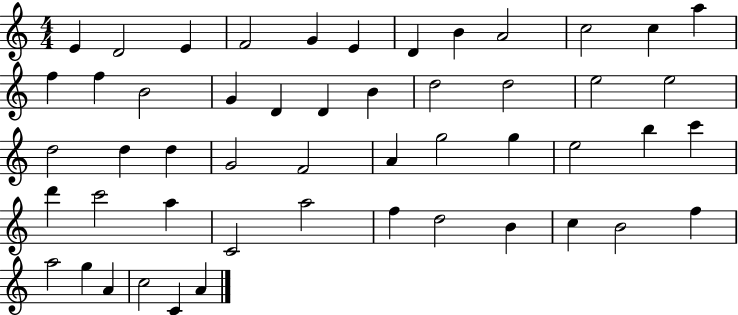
X:1
T:
M:4/4
L:1/8
K:C
E2 D4 E2 | F4 G2 E2 | D2 B2 A4 | c4 c2 a2 |
f2 f2 B4 | G2 D2 D2 B2 | d4 d4 | e4 e4 |
d4 d2 d2 | G4 F4 | A2 g4 g2 | e4 b2 c'2 |
d'2 c'4 a2 | C4 a4 | f2 d4 B2 | c2 B4 f2 |
a4 g2 A2 | c4 C2 A2 |]